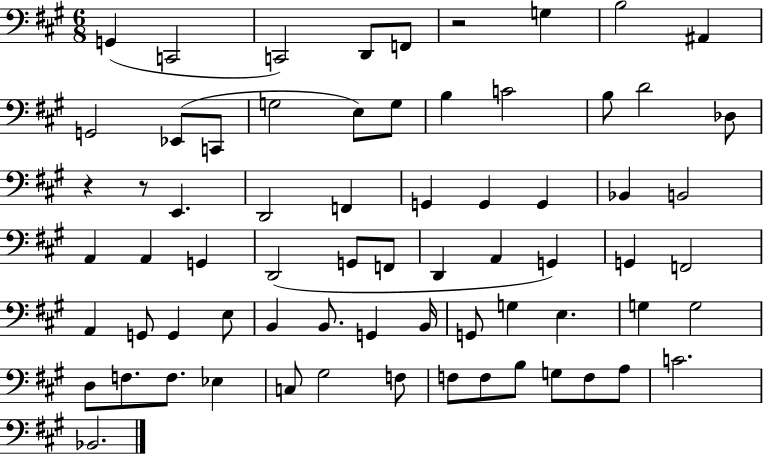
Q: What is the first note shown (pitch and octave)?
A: G2